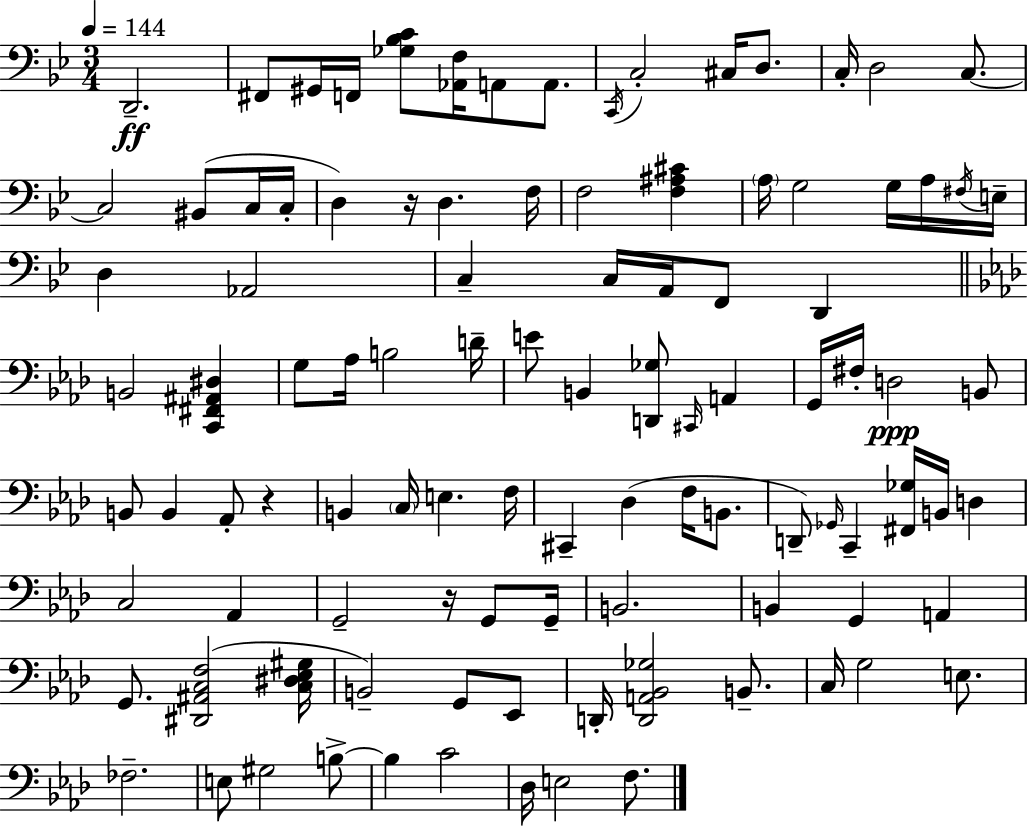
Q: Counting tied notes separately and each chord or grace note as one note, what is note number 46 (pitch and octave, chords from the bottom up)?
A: [D2,Gb3]